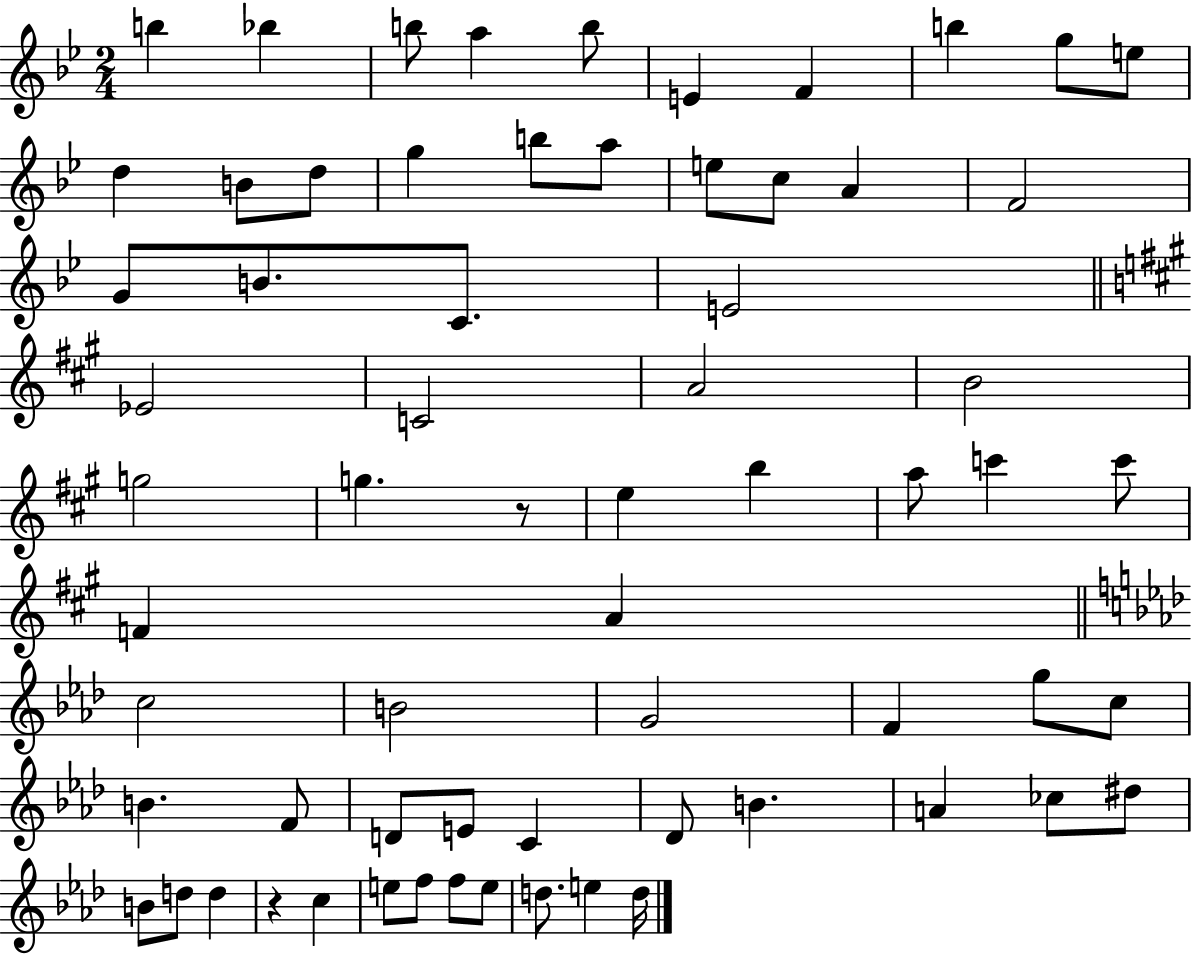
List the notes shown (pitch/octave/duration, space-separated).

B5/q Bb5/q B5/e A5/q B5/e E4/q F4/q B5/q G5/e E5/e D5/q B4/e D5/e G5/q B5/e A5/e E5/e C5/e A4/q F4/h G4/e B4/e. C4/e. E4/h Eb4/h C4/h A4/h B4/h G5/h G5/q. R/e E5/q B5/q A5/e C6/q C6/e F4/q A4/q C5/h B4/h G4/h F4/q G5/e C5/e B4/q. F4/e D4/e E4/e C4/q Db4/e B4/q. A4/q Cb5/e D#5/e B4/e D5/e D5/q R/q C5/q E5/e F5/e F5/e E5/e D5/e. E5/q D5/s